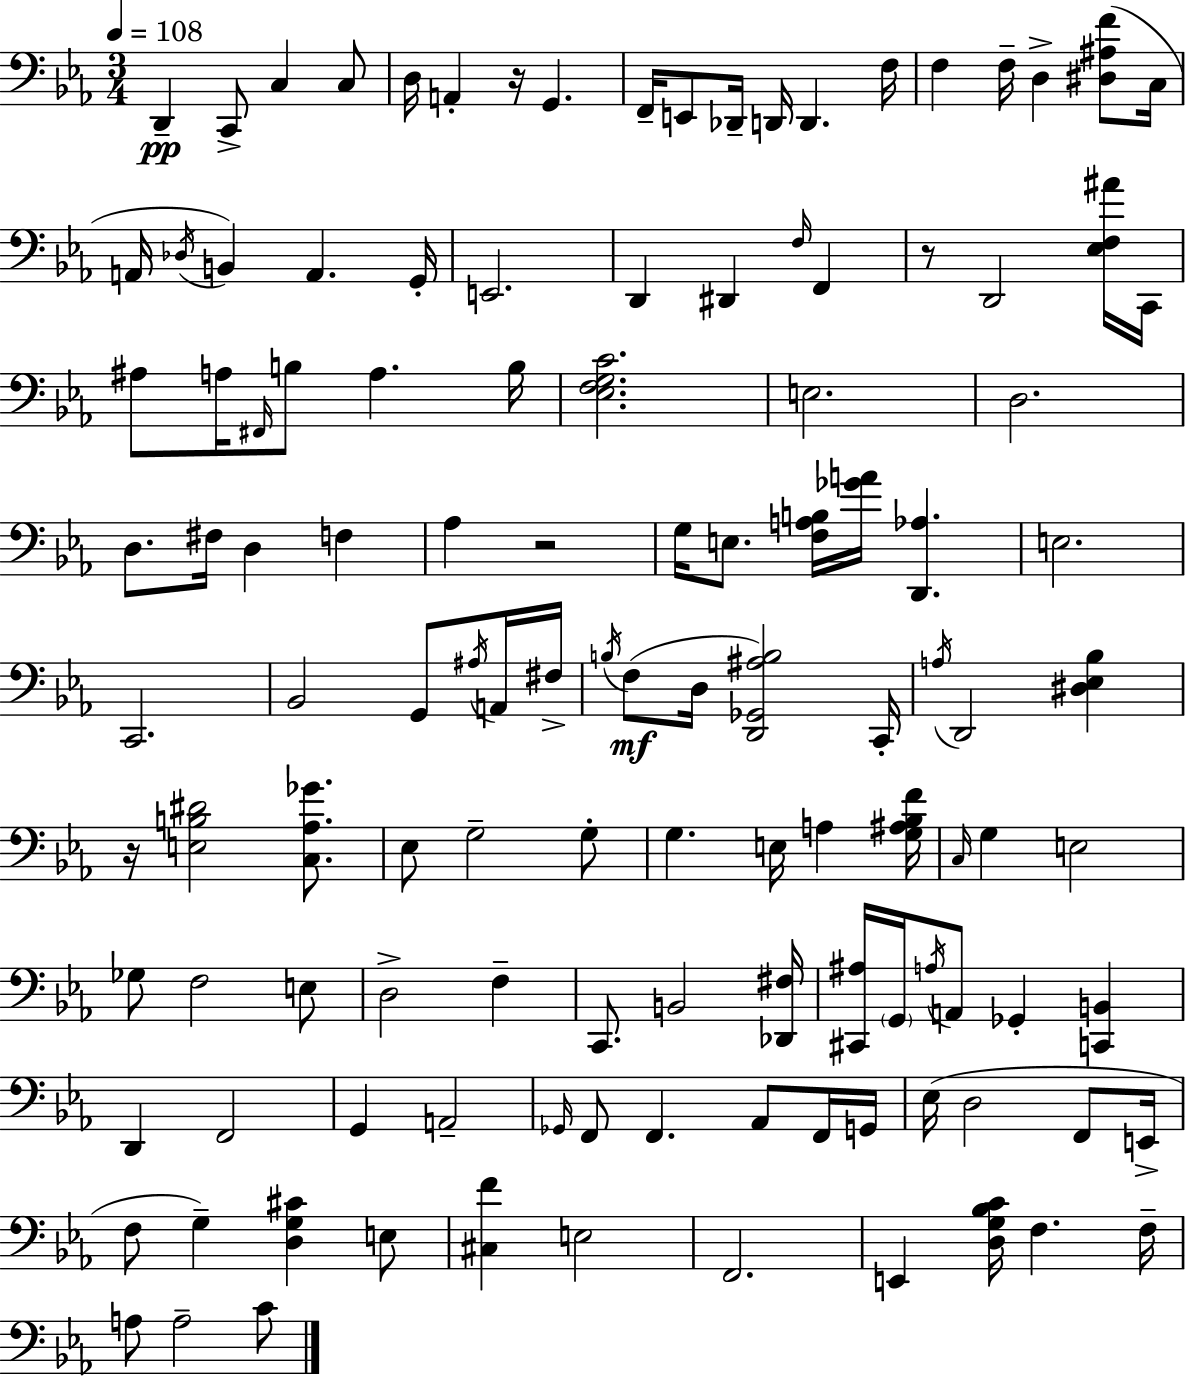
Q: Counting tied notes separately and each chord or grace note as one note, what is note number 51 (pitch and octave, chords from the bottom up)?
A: E3